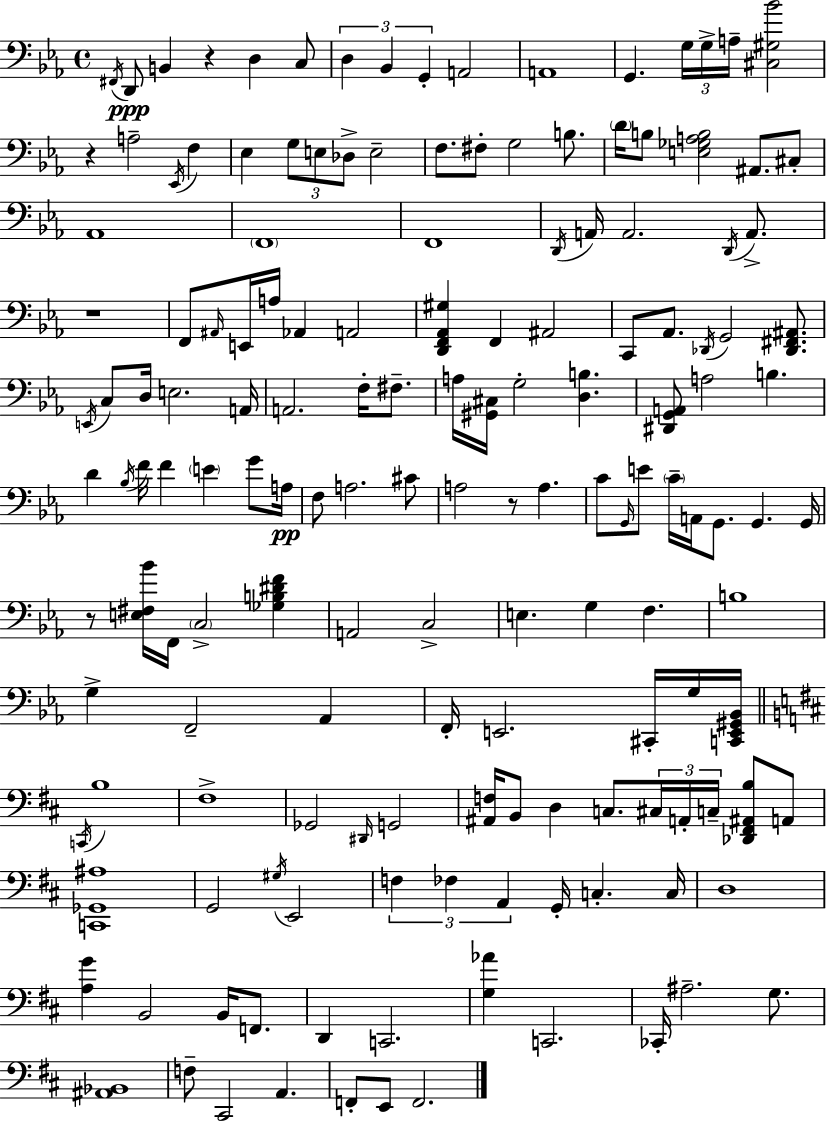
{
  \clef bass
  \time 4/4
  \defaultTimeSignature
  \key c \minor
  \acciaccatura { fis,16 }\ppp d,8 b,4 r4 d4 c8 | \tuplet 3/2 { d4 bes,4 g,4-. } a,2 | a,1 | g,4. \tuplet 3/2 { g16 g16-> a16-- } <cis gis bes'>2 | \break r4 a2-- \acciaccatura { ees,16 } f4 | ees4 \tuplet 3/2 { g8 e8 des8-> } e2-- | f8. fis8-. g2 b8. | \parenthesize d'16 b8 <e ges a b>2 ais,8. cis8-. | \break aes,1 | \parenthesize f,1 | f,1 | \acciaccatura { d,16 } a,16 a,2. \acciaccatura { d,16 } a,8.-> | \break r1 | f,8 \grace { ais,16 } e,16 a16 aes,4 a,2 | <d, f, aes, gis>4 f,4 ais,2 | c,8 aes,8. \acciaccatura { des,16 } g,2 <des, fis, ais,>8. | \break \acciaccatura { e,16 } c8 d16 e2. a,16 | a,2. f16-. fis8.-- | a16 <gis, cis>16 g2-. <d b>4. | <dis, g, a,>8 a2 b4. | \break d'4 \acciaccatura { bes16 } f'16 f'4 \parenthesize e'4 g'8 a16\pp | f8 a2. cis'8 | a2 r8 a4. | c'8 \grace { g,16 } e'8 \parenthesize c'16-- a,16 g,8. g,4. g,16 | \break r8 <e fis bes'>16 f,16 \parenthesize c2-> <ges b dis' f'>4 | a,2 c2-> | e4. g4 f4. | b1 | \break g4-> f,2-- aes,4 | f,16-. e,2. cis,16-. g16 <c, e, gis, bes,>16 | \bar "||" \break \key d \major \acciaccatura { c,16 } b1 | fis1-> | ges,2 \grace { dis,16 } g,2 | <ais, f>16 b,8 d4 c8. \tuplet 3/2 { cis16 a,16-. c16-- } <des, fis, ais, b>8 a,8 | \break <c, ges, ais>1 | g,2 \acciaccatura { gis16 } e,2 | \tuplet 3/2 { f4 fes4 a,4 } g,16-. c4.-. c16 | d1 | \break <a g'>4 b,2 b,16 f,8. | d,4 c,2. | <g aes'>4 c,2. | ces,16-. ais2.-- g8. | \break <ais, bes,>1 | f8-- cis,2 a,4. | f,8-. e,8 f,2. | \bar "|."
}